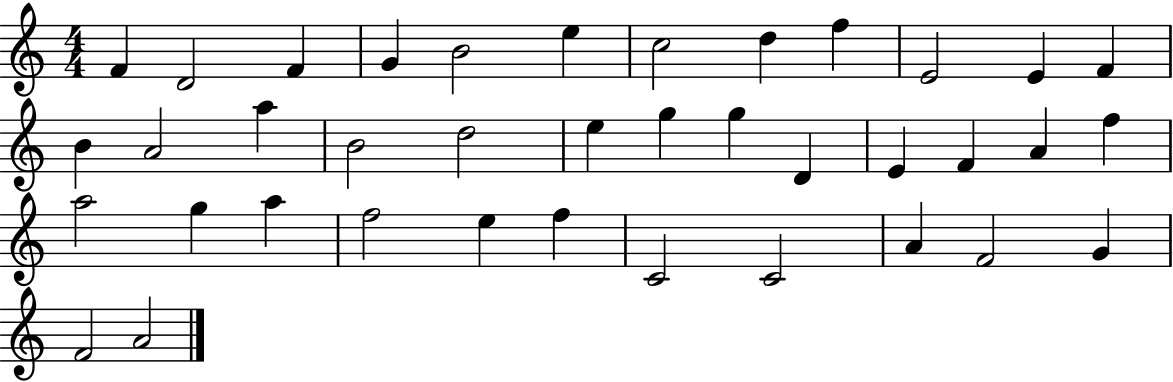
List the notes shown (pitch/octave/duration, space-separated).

F4/q D4/h F4/q G4/q B4/h E5/q C5/h D5/q F5/q E4/h E4/q F4/q B4/q A4/h A5/q B4/h D5/h E5/q G5/q G5/q D4/q E4/q F4/q A4/q F5/q A5/h G5/q A5/q F5/h E5/q F5/q C4/h C4/h A4/q F4/h G4/q F4/h A4/h